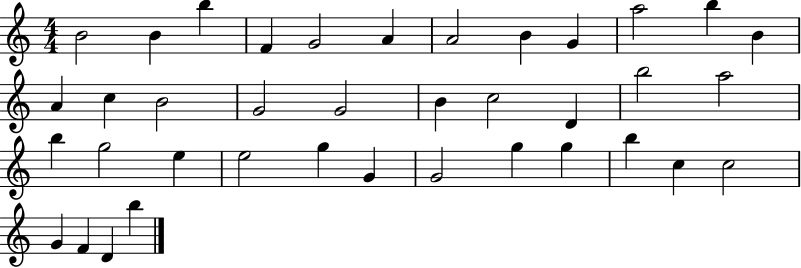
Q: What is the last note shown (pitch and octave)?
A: B5